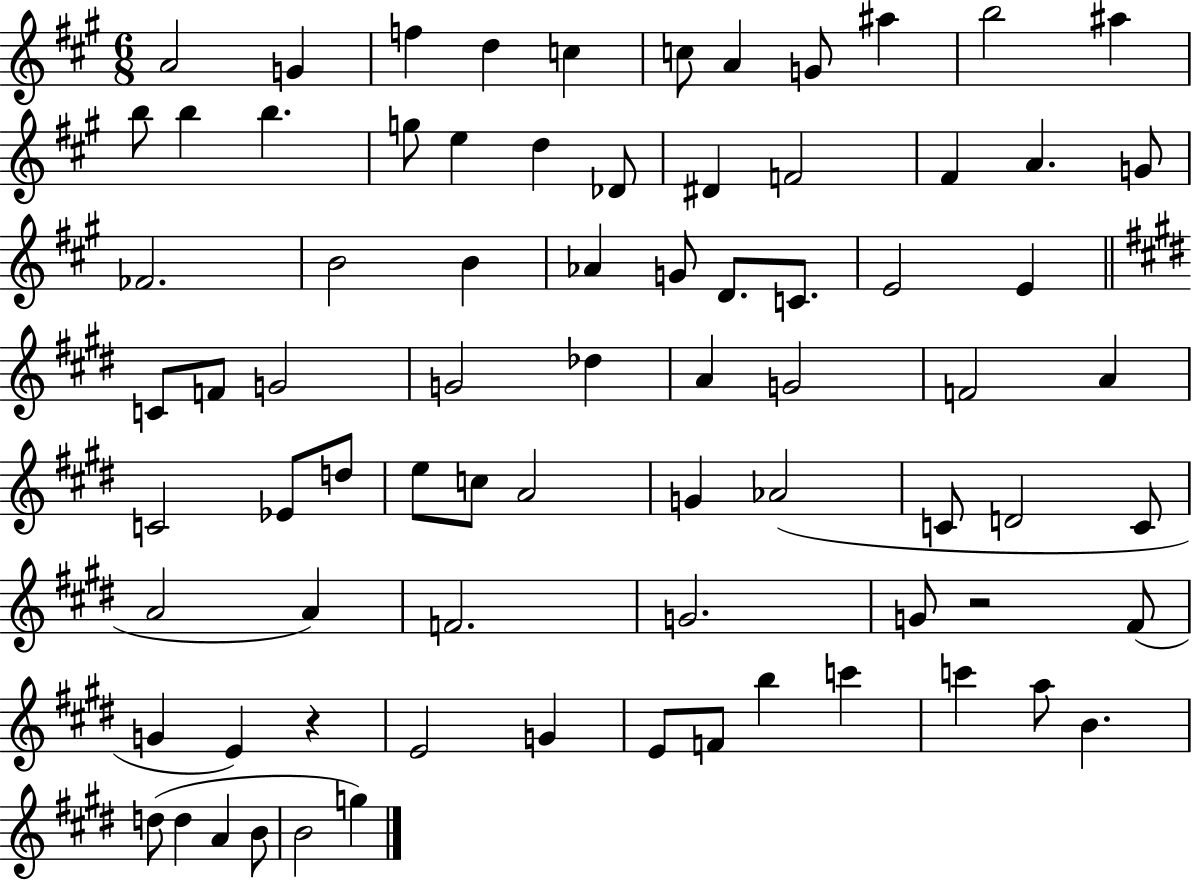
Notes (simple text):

A4/h G4/q F5/q D5/q C5/q C5/e A4/q G4/e A#5/q B5/h A#5/q B5/e B5/q B5/q. G5/e E5/q D5/q Db4/e D#4/q F4/h F#4/q A4/q. G4/e Fb4/h. B4/h B4/q Ab4/q G4/e D4/e. C4/e. E4/h E4/q C4/e F4/e G4/h G4/h Db5/q A4/q G4/h F4/h A4/q C4/h Eb4/e D5/e E5/e C5/e A4/h G4/q Ab4/h C4/e D4/h C4/e A4/h A4/q F4/h. G4/h. G4/e R/h F#4/e G4/q E4/q R/q E4/h G4/q E4/e F4/e B5/q C6/q C6/q A5/e B4/q. D5/e D5/q A4/q B4/e B4/h G5/q